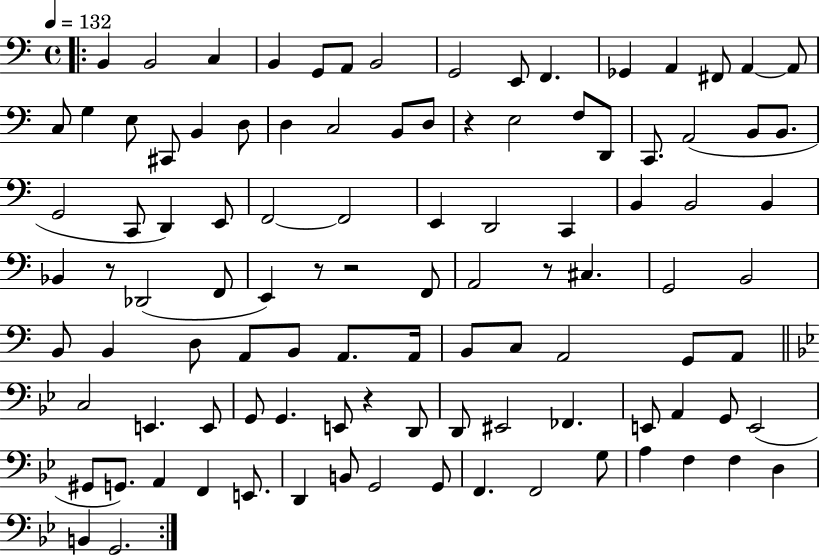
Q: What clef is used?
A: bass